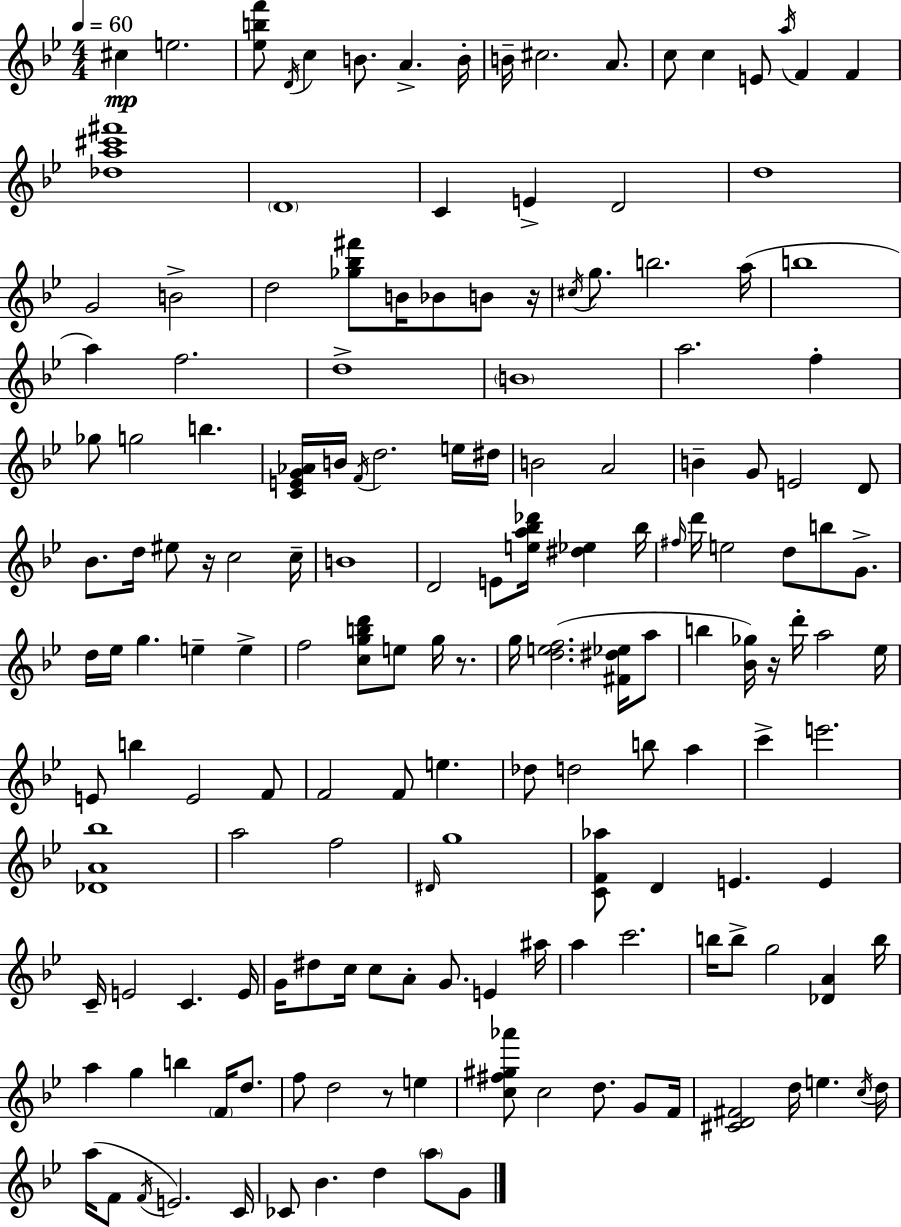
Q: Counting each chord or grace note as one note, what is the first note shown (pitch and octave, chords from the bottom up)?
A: C#5